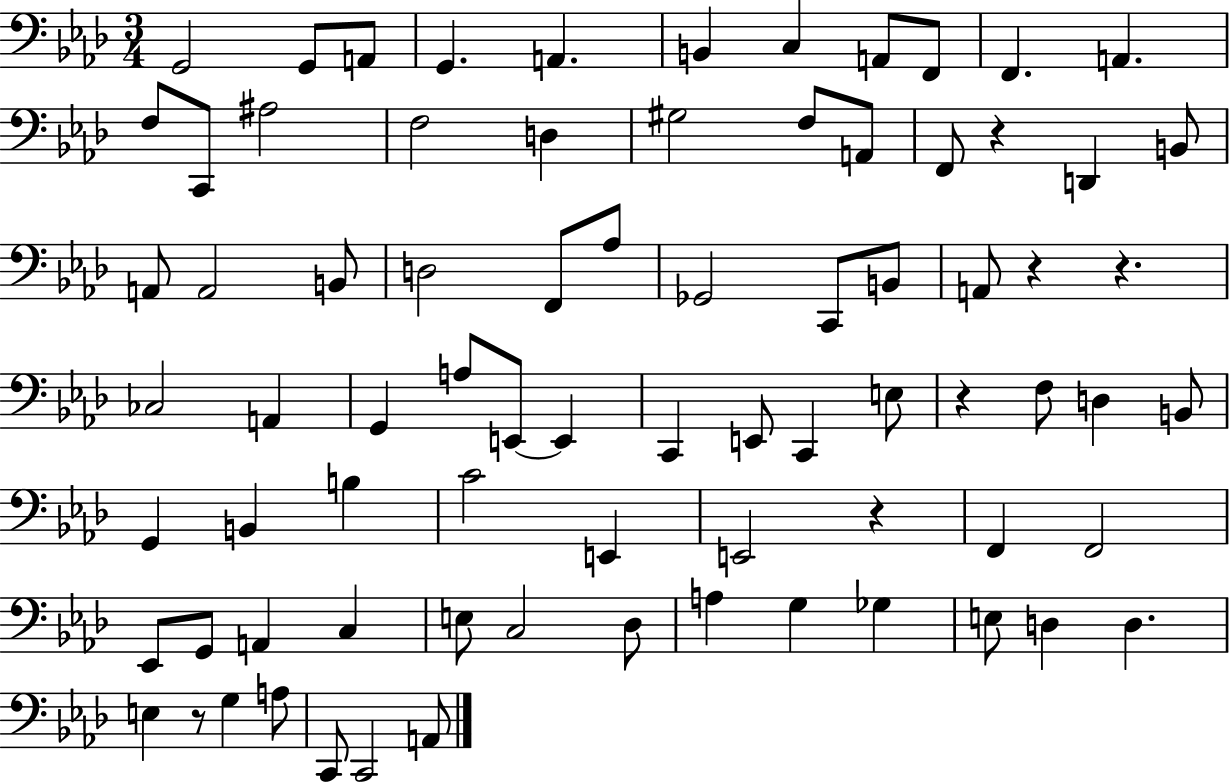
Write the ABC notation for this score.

X:1
T:
M:3/4
L:1/8
K:Ab clef=bass
G,,4 G,, =A,, | G,,3 =A,,3 | =B,,2 C,2 =A,, F,, | F,,3 =A,,3 |
F, C,, ^A,4 | F,4 =D,2 | ^G,4 F, =A,, | F,, z2 =D,,2 =B,, |
=A,, =A,,4 =B,, | =D,4 F,, A, | _G,,4 C,, =B,, | =A,, z2 z3 |
_C,4 =A,,2 | G,,2 =A, =E,,- =E,,2 | C,,2 =E,, C,,2 =E, | z2 F, =D,2 =B,, |
G,,2 =B,,2 =B,2 | C4 =E,,2 | =E,,4 z2 | F,,2 F,,4 |
E,, G,, =A,,2 C,2 | =E, C,4 D, | =A,2 G,2 _G,2 | =E, =D,2 =D,3 |
=E,2 z G,2 =A, | C,, C,,4 =A,, |]